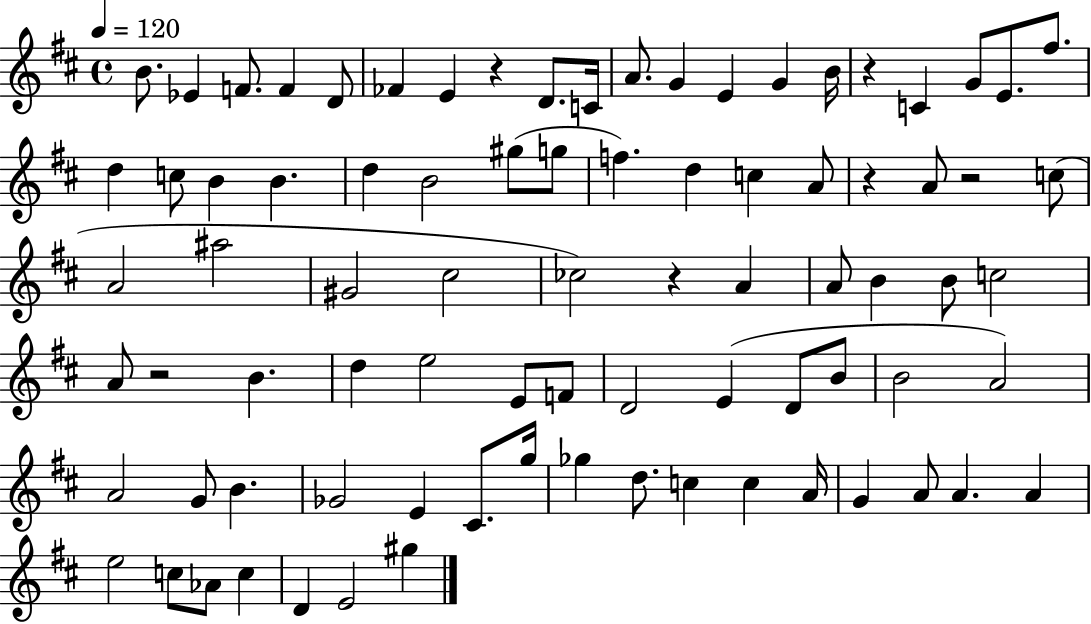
{
  \clef treble
  \time 4/4
  \defaultTimeSignature
  \key d \major
  \tempo 4 = 120
  b'8. ees'4 f'8. f'4 d'8 | fes'4 e'4 r4 d'8. c'16 | a'8. g'4 e'4 g'4 b'16 | r4 c'4 g'8 e'8. fis''8. | \break d''4 c''8 b'4 b'4. | d''4 b'2 gis''8( g''8 | f''4.) d''4 c''4 a'8 | r4 a'8 r2 c''8( | \break a'2 ais''2 | gis'2 cis''2 | ces''2) r4 a'4 | a'8 b'4 b'8 c''2 | \break a'8 r2 b'4. | d''4 e''2 e'8 f'8 | d'2 e'4( d'8 b'8 | b'2 a'2) | \break a'2 g'8 b'4. | ges'2 e'4 cis'8. g''16 | ges''4 d''8. c''4 c''4 a'16 | g'4 a'8 a'4. a'4 | \break e''2 c''8 aes'8 c''4 | d'4 e'2 gis''4 | \bar "|."
}